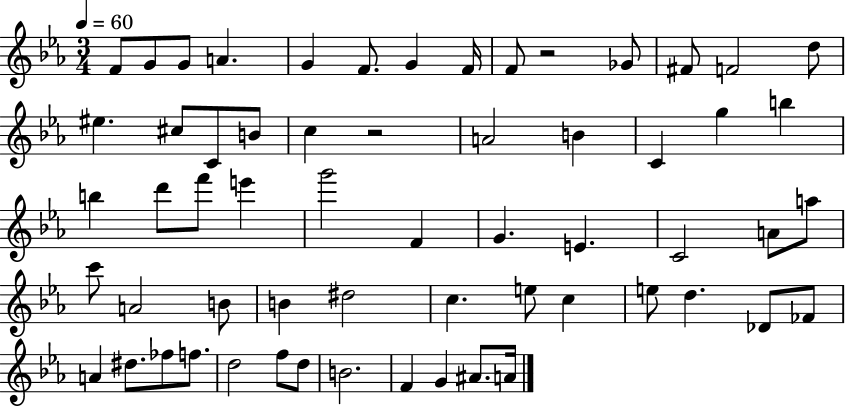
{
  \clef treble
  \numericTimeSignature
  \time 3/4
  \key ees \major
  \tempo 4 = 60
  f'8 g'8 g'8 a'4. | g'4 f'8. g'4 f'16 | f'8 r2 ges'8 | fis'8 f'2 d''8 | \break eis''4. cis''8 c'8 b'8 | c''4 r2 | a'2 b'4 | c'4 g''4 b''4 | \break b''4 d'''8 f'''8 e'''4 | g'''2 f'4 | g'4. e'4. | c'2 a'8 a''8 | \break c'''8 a'2 b'8 | b'4 dis''2 | c''4. e''8 c''4 | e''8 d''4. des'8 fes'8 | \break a'4 dis''8. fes''8 f''8. | d''2 f''8 d''8 | b'2. | f'4 g'4 ais'8. a'16 | \break \bar "|."
}